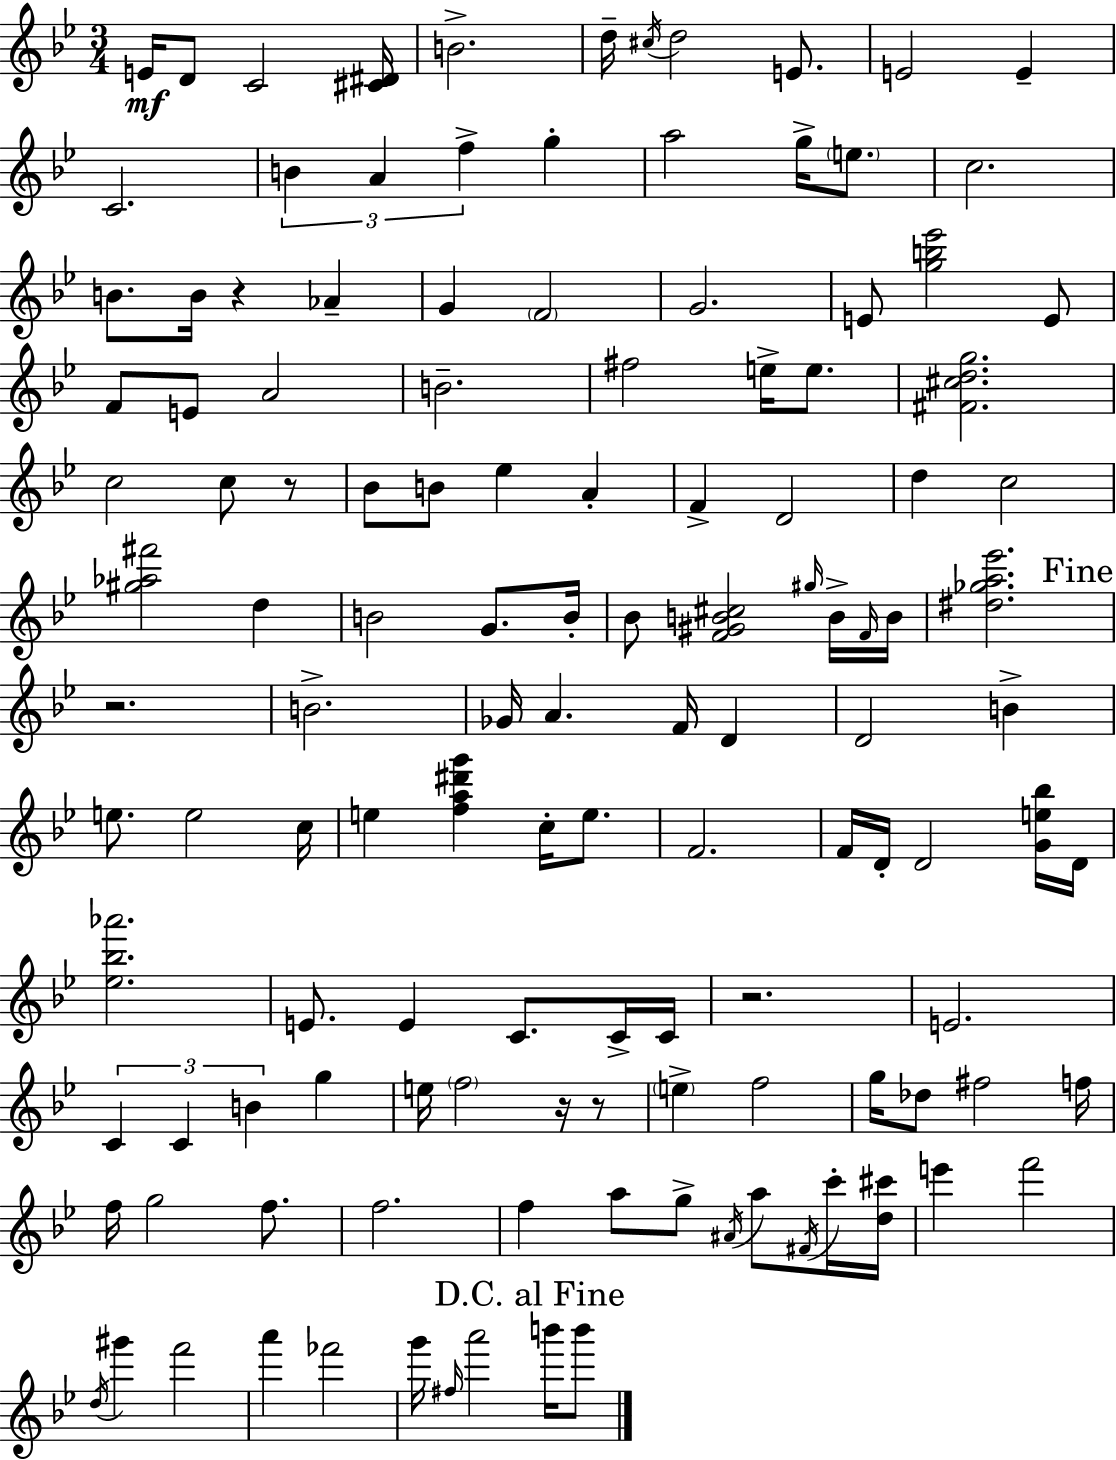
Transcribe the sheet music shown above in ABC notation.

X:1
T:
M:3/4
L:1/8
K:Gm
!mf!=E/2 D C4 [^C^D]/2 | !accent!=B6 | !tenuto!d/2 {/^c/2} d4 =E3/2 | =E4 !tenuto!=E2 |
C6 | (3=B2 A2 !accent!f2 .g2 | a4 !accent!g/2 =e3/2 | c6 |
=B3/2 =B/2 z2 !tenuto!_A2 | G2 F4 | G6 | =E [g=b_e']4 =E |
F =E A4 | !tenuto!=B6 | ^f4 !accent!=e/2 =e3/2 | [^F^cdg]6 |
c4 c z | B =B e2 .A2 | !accent!F2 D4 | d2 c4 |
[^g_a^f']4 d2 | =B4 G3/2 .=B/2 | B [F^G=B^c]4 {^g/2} !accent!=B/2 {F/2} =B/2 | [^d_gae']6 "^Fine"|
z6 | !accent!=B6 | _G/2 A3 F/2 D2 | D4 !accent!=B2 |
=e3/2 =e4 c/2 | =e2 [fa^d'g']2 .c/2 =e3/2 | F6 | F/2 .D/2 D4 [G=eb]/2 D/2 |
[eb_a']6 | =E3/2 =E2 C3/2 !accent!C/2 C/2 | z6 | =E6 |
(3C2 C2 =B2 g2 | =e/2 f4 z/2 z | !accent!=e2 f4 | g/2 _d ^f4 =f/2 |
f/2 g4 f3/2 | f6 | f2 a !accent!g {/^A/2} =a {/^F/2} .c'/2 [d^c']/2 | =e'2 f'4 |
{/d/2} ^g'2 f'4 | a'2 _f'4 | g'/2 {^f/2} a'4 =b'/2 =b' "^D.C. al Fine"|]